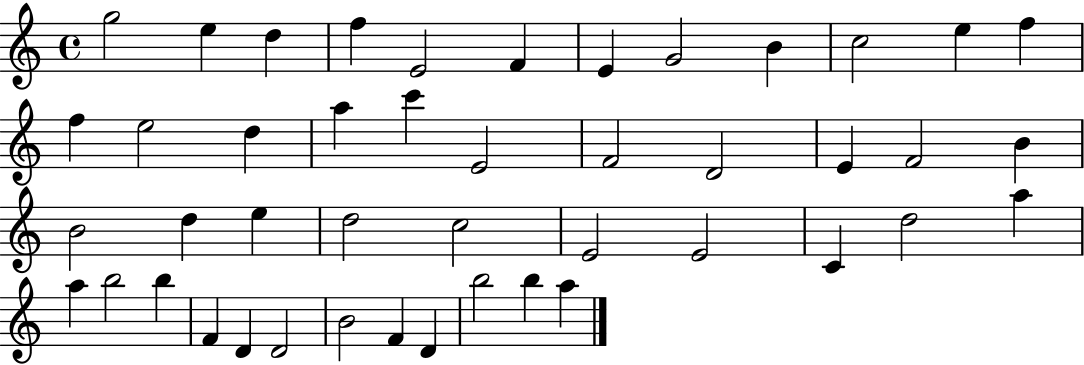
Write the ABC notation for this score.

X:1
T:
M:C
L:1/8
K:C
g4 e2 d2 | f2 E4 F2 | E2 G4 B2 | c4 e2 f2 |
f2 e4 d2 | a2 c'2 E4 | F4 D4 | E2 F4 B2 |
B4 d2 e2 | d4 c4 | E4 E4 | C2 d4 a2 |
a2 b4 b2 | F2 D2 D4 | B4 F2 D2 | b4 b2 a2 |]